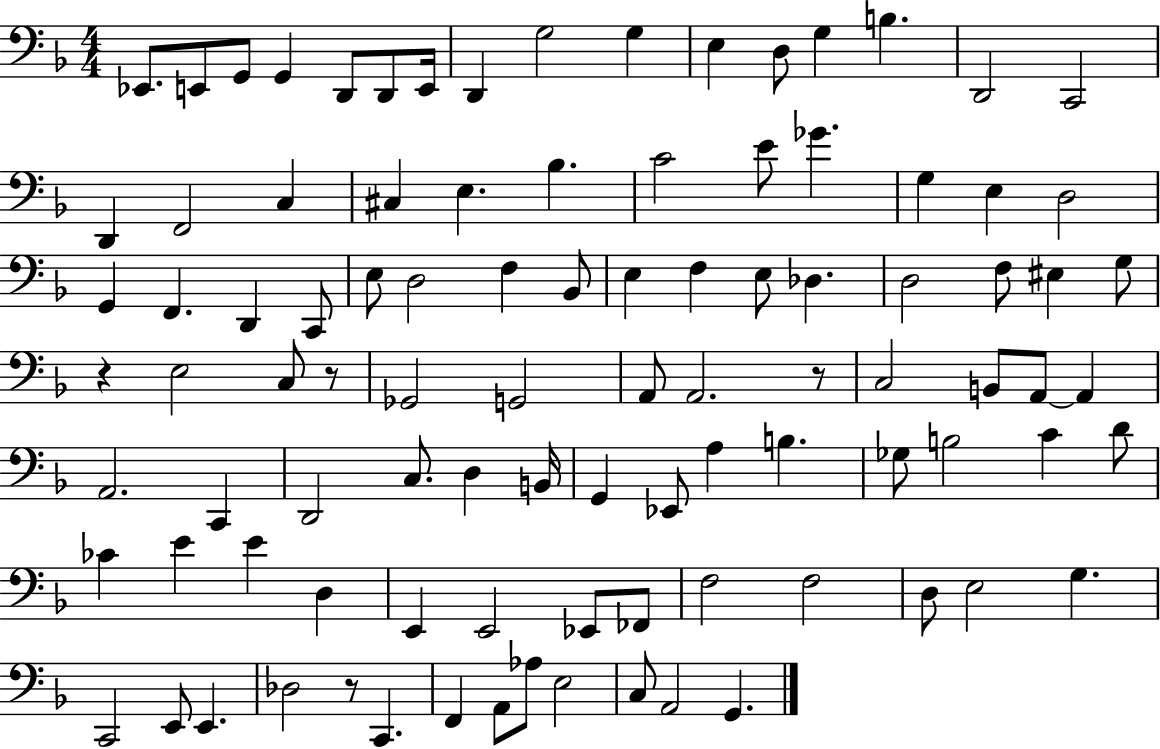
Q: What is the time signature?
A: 4/4